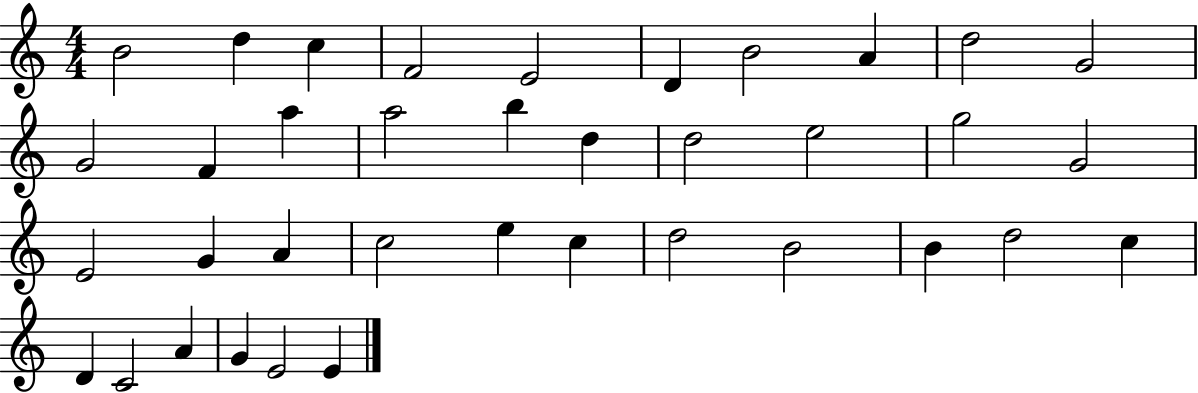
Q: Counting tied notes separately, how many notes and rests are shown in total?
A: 37